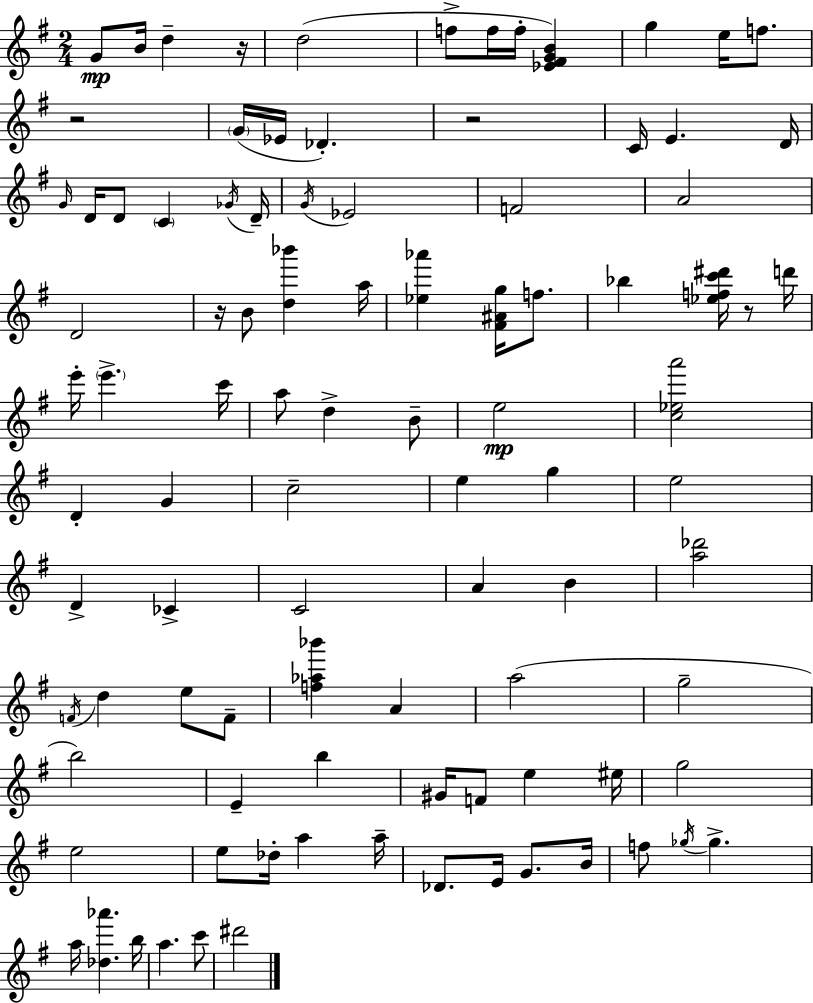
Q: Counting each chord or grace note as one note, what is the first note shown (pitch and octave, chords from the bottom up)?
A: G4